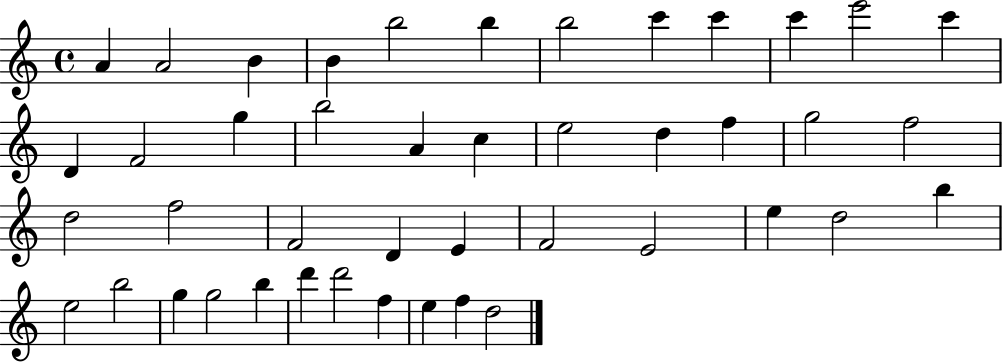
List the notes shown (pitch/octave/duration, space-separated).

A4/q A4/h B4/q B4/q B5/h B5/q B5/h C6/q C6/q C6/q E6/h C6/q D4/q F4/h G5/q B5/h A4/q C5/q E5/h D5/q F5/q G5/h F5/h D5/h F5/h F4/h D4/q E4/q F4/h E4/h E5/q D5/h B5/q E5/h B5/h G5/q G5/h B5/q D6/q D6/h F5/q E5/q F5/q D5/h